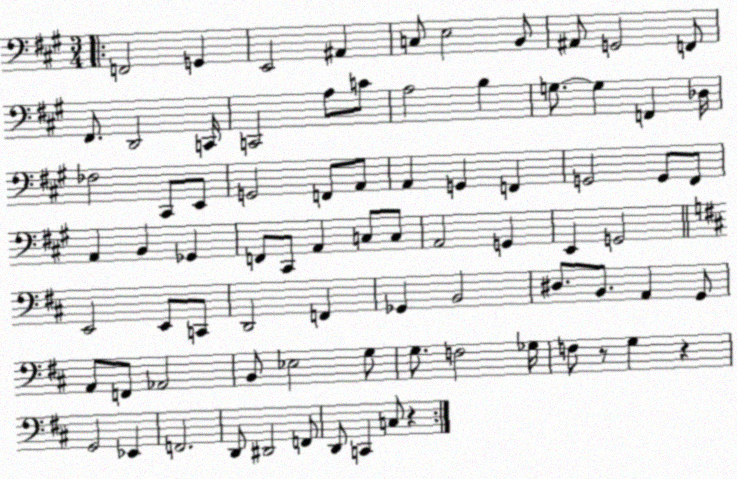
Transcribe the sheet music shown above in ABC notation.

X:1
T:
M:3/4
L:1/8
K:A clef=bass
|: =F,,4 =G,,2 | E,,4 ^A,,2 | =C, E,4 B,, | ^A,, =G,,4 =F,, |
F,,3/2 D,,4 =C,,/2 | =C,,4 A, =C | A,4 B,2 | =G,3/2- =G,2 =F,,2 _D,/2 |
_F,4 C,, E,, | =G,,4 =F,, A,, | A,,2 =G,,2 =F,,2 | =G,,4 =G,, F,, |
A,,2 B,,2 _G,,2 | =F,, C,, A,,2 =C, =C, | A,,4 =G,,2 | E,,2 =G,,4 ||
K:D clef=bass
E,,4 E,, =C,, | D,,4 =F,,2 | _G,,2 B,,4 | ^D,3/2 B,,3/2 A,,2 G,, |
A,, =F,, _A,,4 | B,, _E,4 G, | G,3/2 =F,4 _G,/2 | =F, z G,2 z2 |
G,,4 _E,,2 | =F,,6 | D,, ^D,,4 =F,, | D,, =C,,2 =C, z2 :|